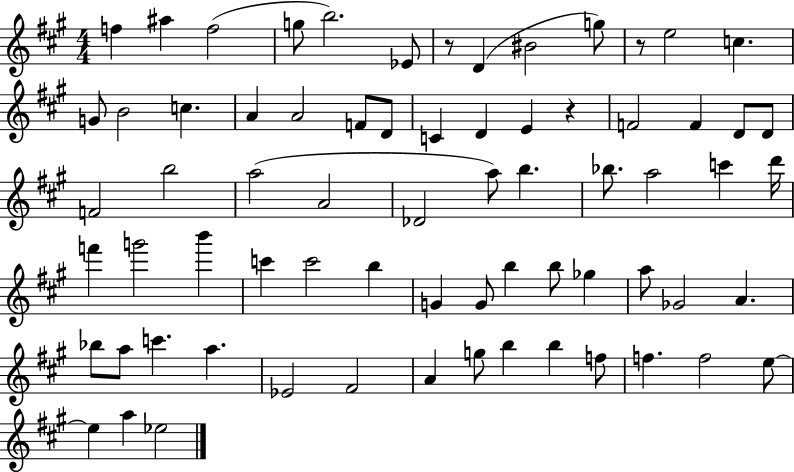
X:1
T:
M:4/4
L:1/8
K:A
=f2 ^a2 (=f4 | =g b6) _E | z (D2 ^B4 =g) | z e4 =c3 |
=G B4 =c3 | A2 A4 =F D | =C2 D2 E2 z2 | =F4 =F2 D D |
=F4 b4 | (a4 A4 | _D4 a) b3 | _b3/2 a4 =c'2 d'/2 |
=f'2 =g'4 b'2 | =c'2 =c'4 b2 | =G2 =G b2 b _g2 | a _G4 A3 |
_b a =c'3 a3 | _E4 F4 | A2 =g b2 b2 =f | =f3 =f4 e- |
e2 a2 _e4 |]